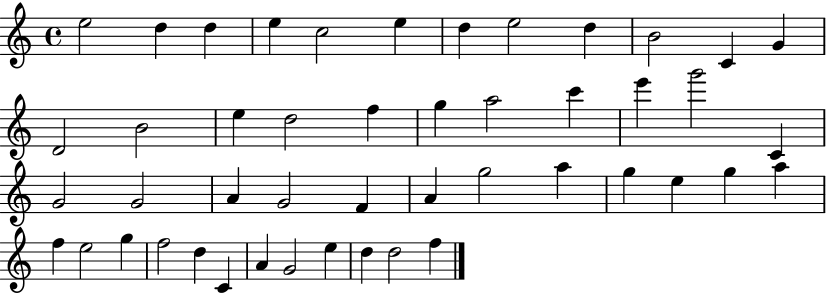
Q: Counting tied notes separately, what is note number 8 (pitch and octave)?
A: E5